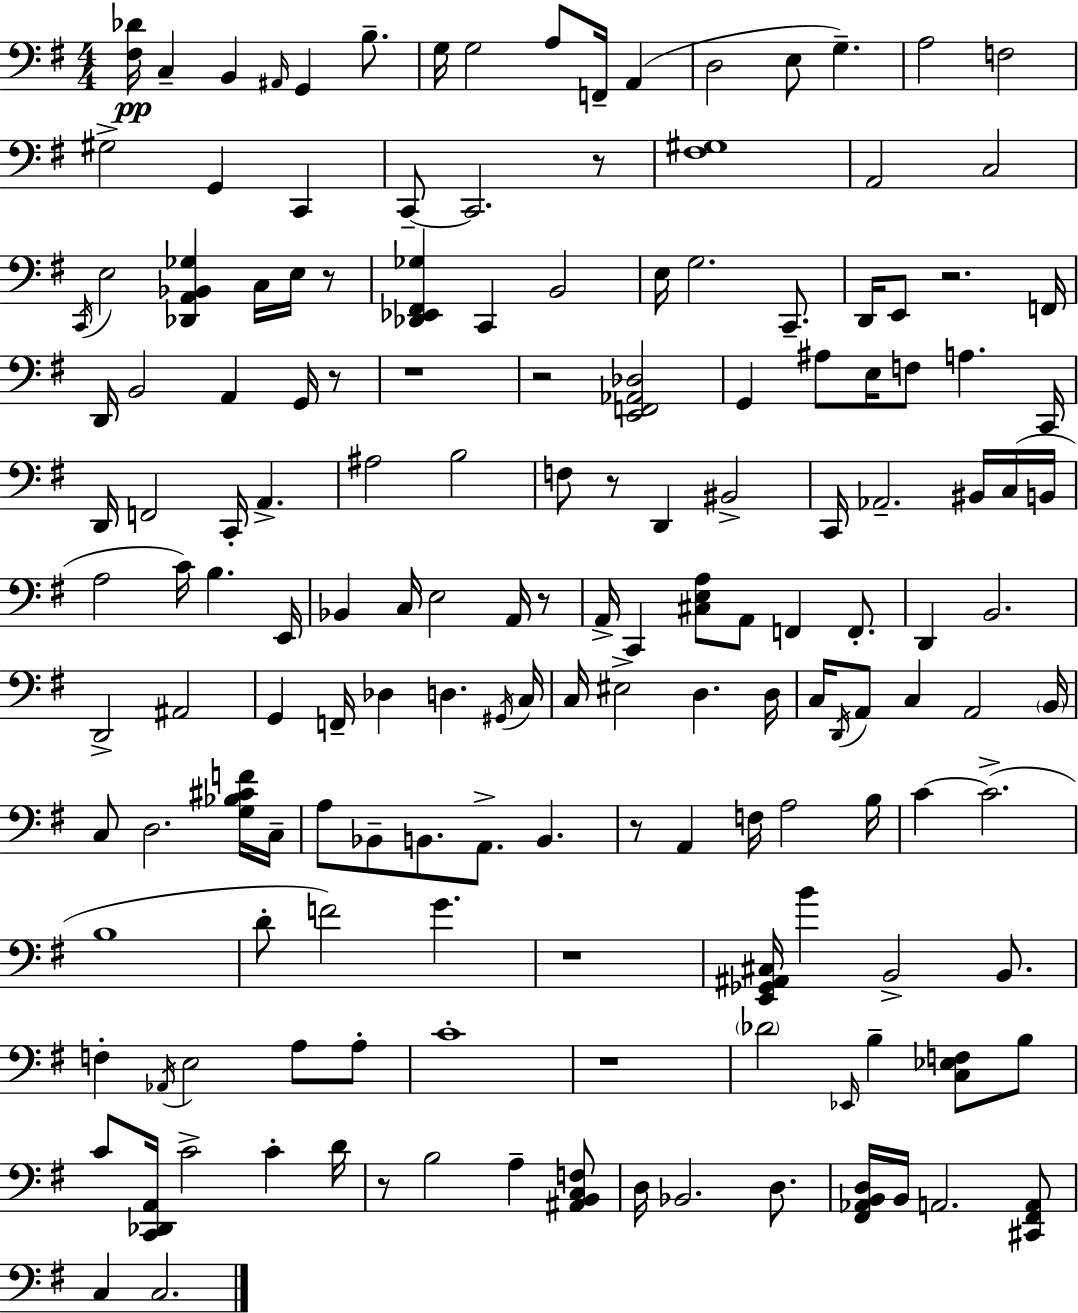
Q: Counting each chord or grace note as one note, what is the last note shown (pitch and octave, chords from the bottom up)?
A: C3